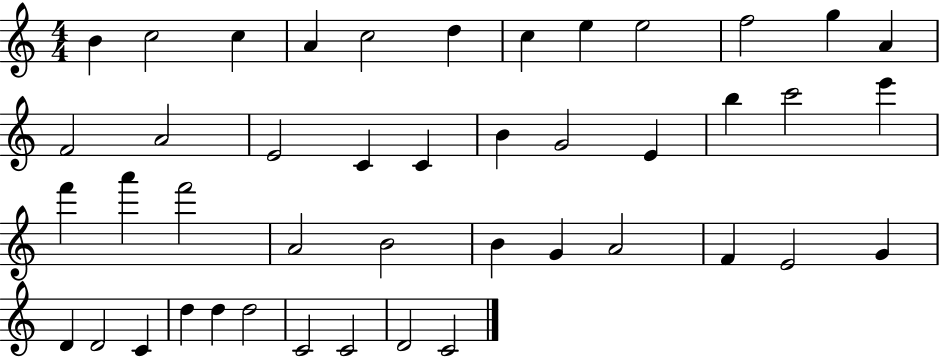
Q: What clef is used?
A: treble